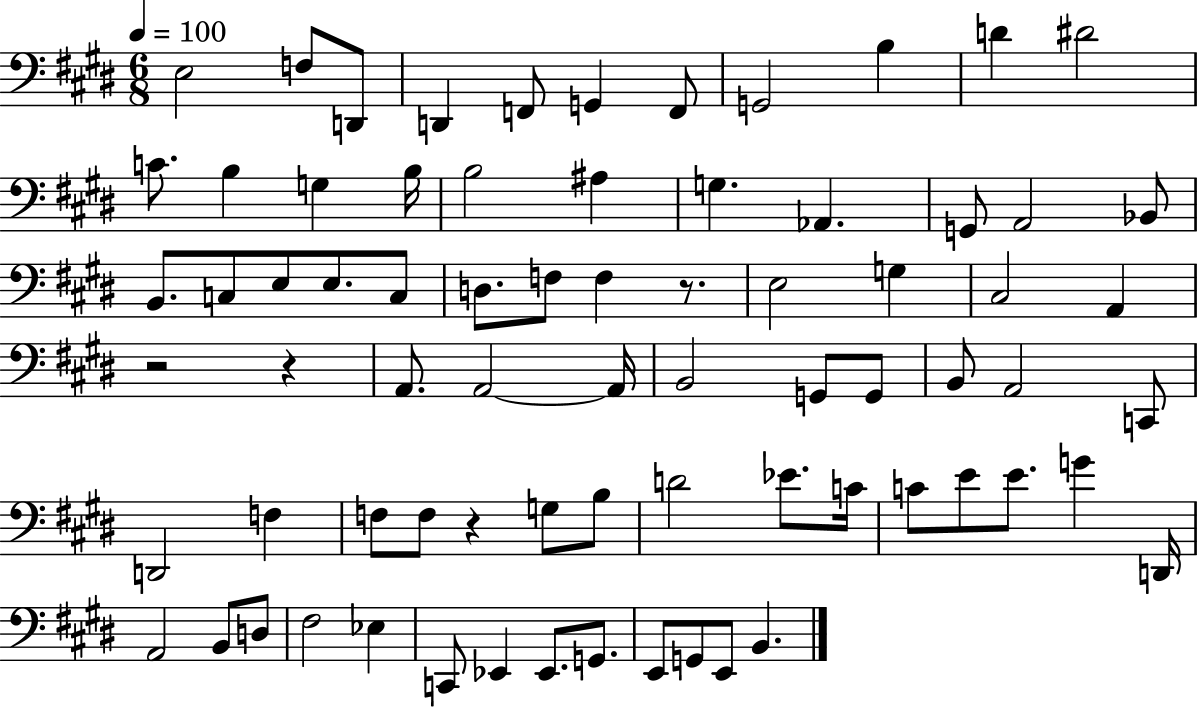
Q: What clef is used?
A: bass